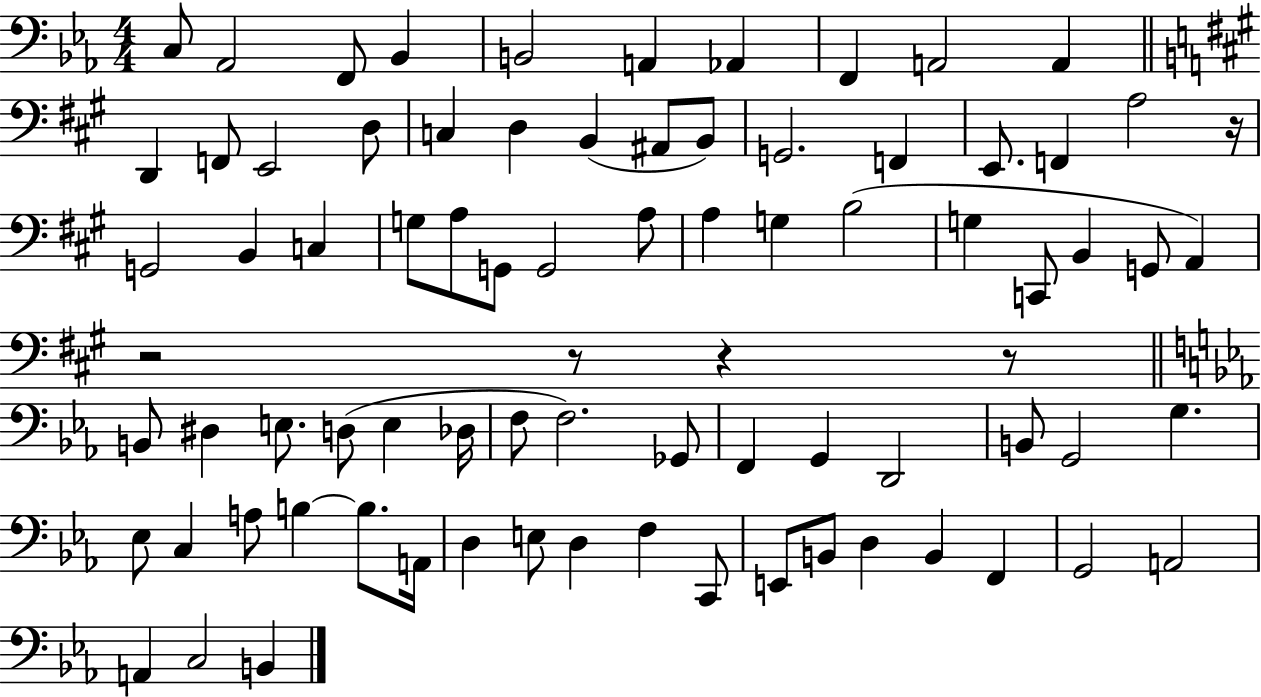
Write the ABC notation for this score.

X:1
T:
M:4/4
L:1/8
K:Eb clef=bass
C, A,,4 F,, B,,2 | =B,,4 =A,,2 _A,,2 | F,,2 =A,,4 =A,,2 ||
K:A clef=bass
D,,2 =F,, E,,4 D, | =C,2 D,2 (B,,2 ^A,, B,,) | =G,,6 =F,,2 | E,,3/2 =F,,2 A,4 z/2 |
=G,,4 B,,2 =C,2 | =G, A, =G,, =G,,4 A, | A,2 =G,2 (B,4 | =G,2 =C,, B,,2 =G,, A,,2) |
z4 z z2 z ||
K:Eb clef=bass
=B,, ^D,2 =E,3/2 (=D, =E,2 _D,/2 | F, F,6) _G,, | F,,2 G,,2 D,,4 | =B,, G,,4 G,3 |
E, C,2 =A, =B,2- =B,3/2 =A,,/2 | D,2 =E, D,2 F,2 C,, | =E,, =B,, D,2 =B,,2 F,,2 | G,,4 =A,,4 |
=A,,2 C,4 =B,,2 |]